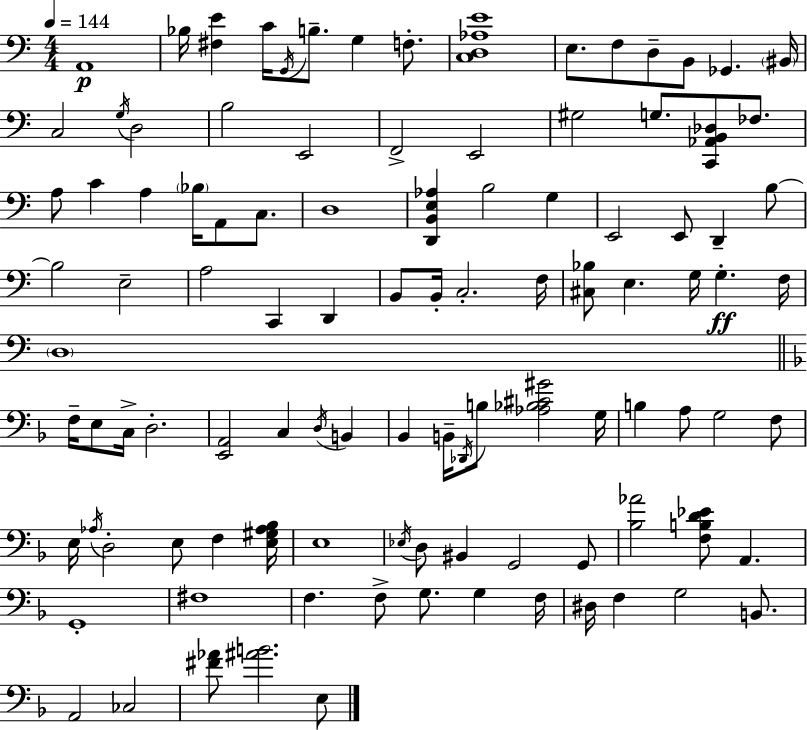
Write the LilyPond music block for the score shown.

{
  \clef bass
  \numericTimeSignature
  \time 4/4
  \key a \minor
  \tempo 4 = 144
  a,1\p | bes16 <fis e'>4 c'16 \acciaccatura { g,16 } b8.-- g4 f8.-. | <c d aes e'>1 | e8. f8 d8-- b,8 ges,4. \parenthesize bis,16 | \break c2 \acciaccatura { g16 } d2 | b2 e,2 | f,2-> e,2 | gis2 g8. <c, aes, b, des>8 fes8. | \break a8 c'4 a4 \parenthesize bes16 a,8 c8. | d1 | <d, b, e aes>4 b2 g4 | e,2 e,8 d,4-- b8~ | \break b2 e2-- | a2 c,4 d,4 | b,8 b,16-. c2.-. f16 | <cis bes>8 e4. g16 g4.-.\ff f16 | \break \parenthesize d1 | \bar "||" \break \key d \minor f16-- e8 c16-> d2.-. | <e, a,>2 c4 \acciaccatura { d16 } b,4 | bes,4 b,16-- \acciaccatura { des,16 } b8 <aes bes cis' gis'>2 g16 | b4 a8 g2 f8 | \break e16 \acciaccatura { aes16 } d2-. e8 f4 <e gis aes bes>16 | e1 | \acciaccatura { ees16 } d8 bis,4 g,2 g,8 | <bes aes'>2 <f b d' ees'>8 a,4. | \break g,1-. | fis1 | f4. f8-> g8. g4 f16 | dis16 f4 g2 b,8. | \break a,2 ces2 | <fis' aes'>8 <ais' b'>2. e8 | \bar "|."
}